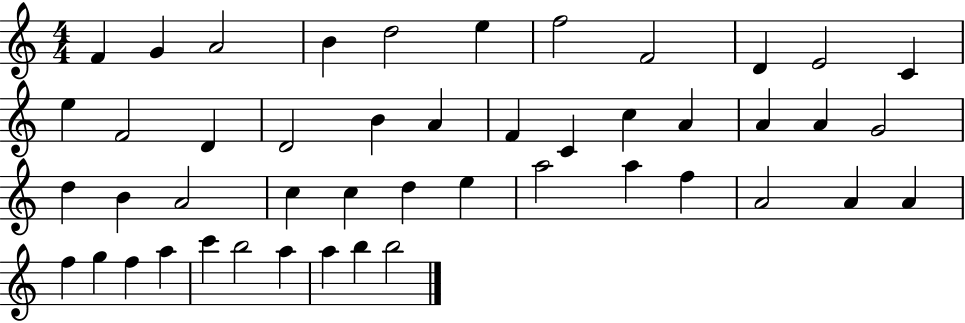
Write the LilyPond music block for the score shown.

{
  \clef treble
  \numericTimeSignature
  \time 4/4
  \key c \major
  f'4 g'4 a'2 | b'4 d''2 e''4 | f''2 f'2 | d'4 e'2 c'4 | \break e''4 f'2 d'4 | d'2 b'4 a'4 | f'4 c'4 c''4 a'4 | a'4 a'4 g'2 | \break d''4 b'4 a'2 | c''4 c''4 d''4 e''4 | a''2 a''4 f''4 | a'2 a'4 a'4 | \break f''4 g''4 f''4 a''4 | c'''4 b''2 a''4 | a''4 b''4 b''2 | \bar "|."
}